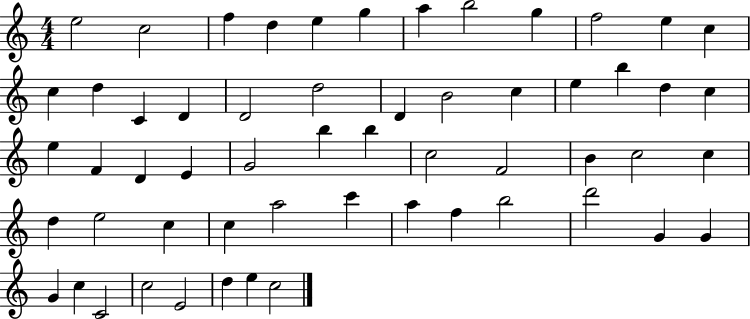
{
  \clef treble
  \numericTimeSignature
  \time 4/4
  \key c \major
  e''2 c''2 | f''4 d''4 e''4 g''4 | a''4 b''2 g''4 | f''2 e''4 c''4 | \break c''4 d''4 c'4 d'4 | d'2 d''2 | d'4 b'2 c''4 | e''4 b''4 d''4 c''4 | \break e''4 f'4 d'4 e'4 | g'2 b''4 b''4 | c''2 f'2 | b'4 c''2 c''4 | \break d''4 e''2 c''4 | c''4 a''2 c'''4 | a''4 f''4 b''2 | d'''2 g'4 g'4 | \break g'4 c''4 c'2 | c''2 e'2 | d''4 e''4 c''2 | \bar "|."
}